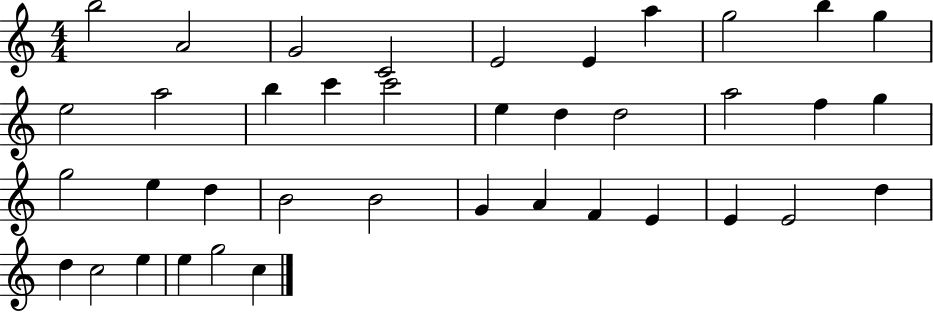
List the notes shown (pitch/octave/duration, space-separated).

B5/h A4/h G4/h C4/h E4/h E4/q A5/q G5/h B5/q G5/q E5/h A5/h B5/q C6/q C6/h E5/q D5/q D5/h A5/h F5/q G5/q G5/h E5/q D5/q B4/h B4/h G4/q A4/q F4/q E4/q E4/q E4/h D5/q D5/q C5/h E5/q E5/q G5/h C5/q